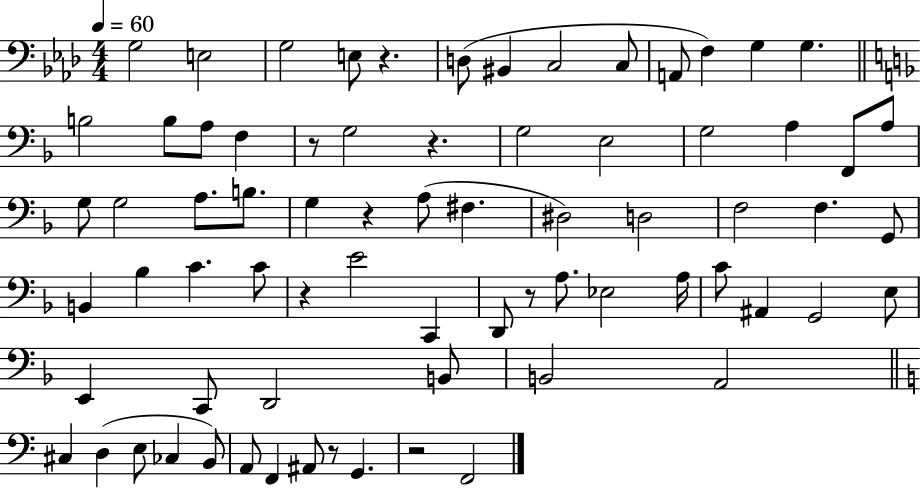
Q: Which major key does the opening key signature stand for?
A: Ab major